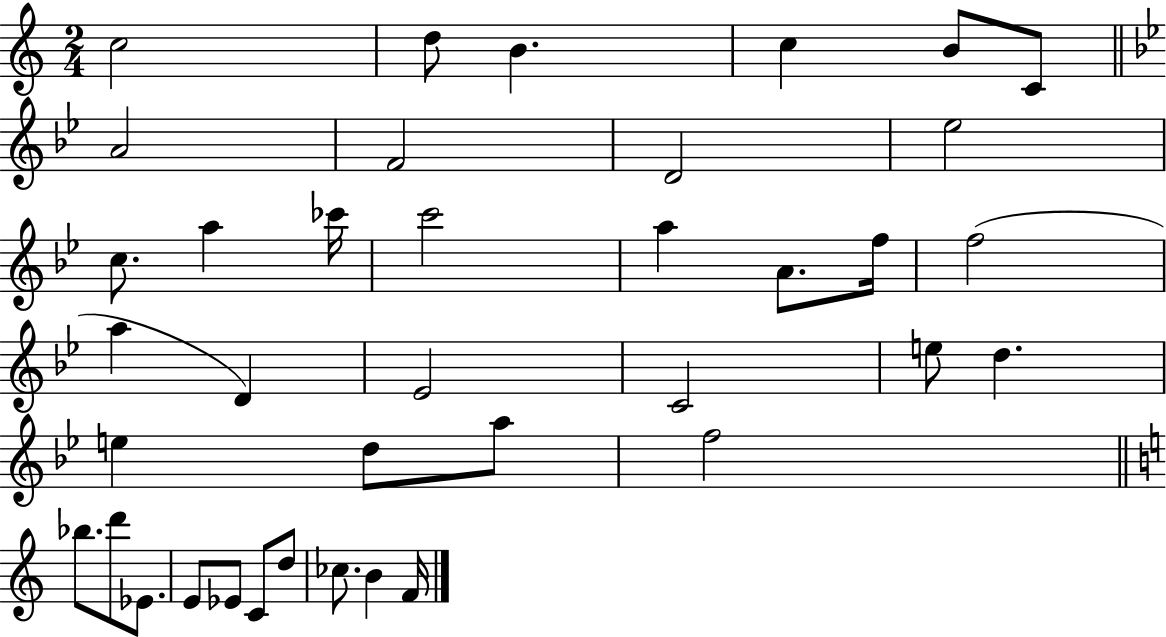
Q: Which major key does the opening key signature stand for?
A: C major